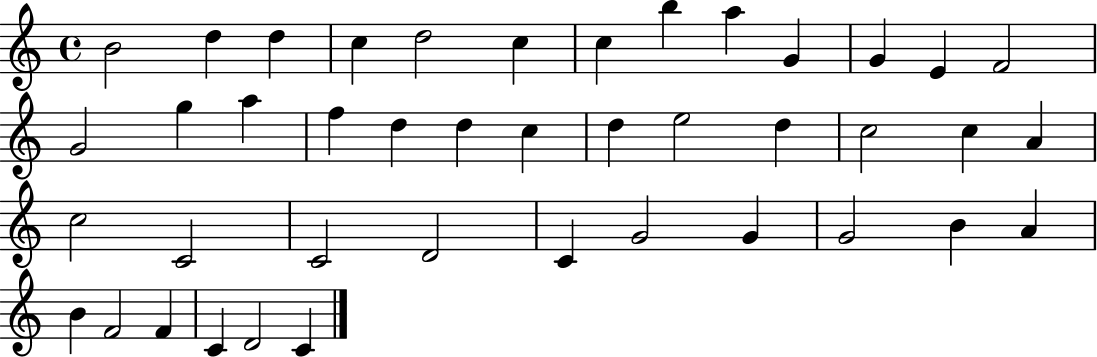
B4/h D5/q D5/q C5/q D5/h C5/q C5/q B5/q A5/q G4/q G4/q E4/q F4/h G4/h G5/q A5/q F5/q D5/q D5/q C5/q D5/q E5/h D5/q C5/h C5/q A4/q C5/h C4/h C4/h D4/h C4/q G4/h G4/q G4/h B4/q A4/q B4/q F4/h F4/q C4/q D4/h C4/q